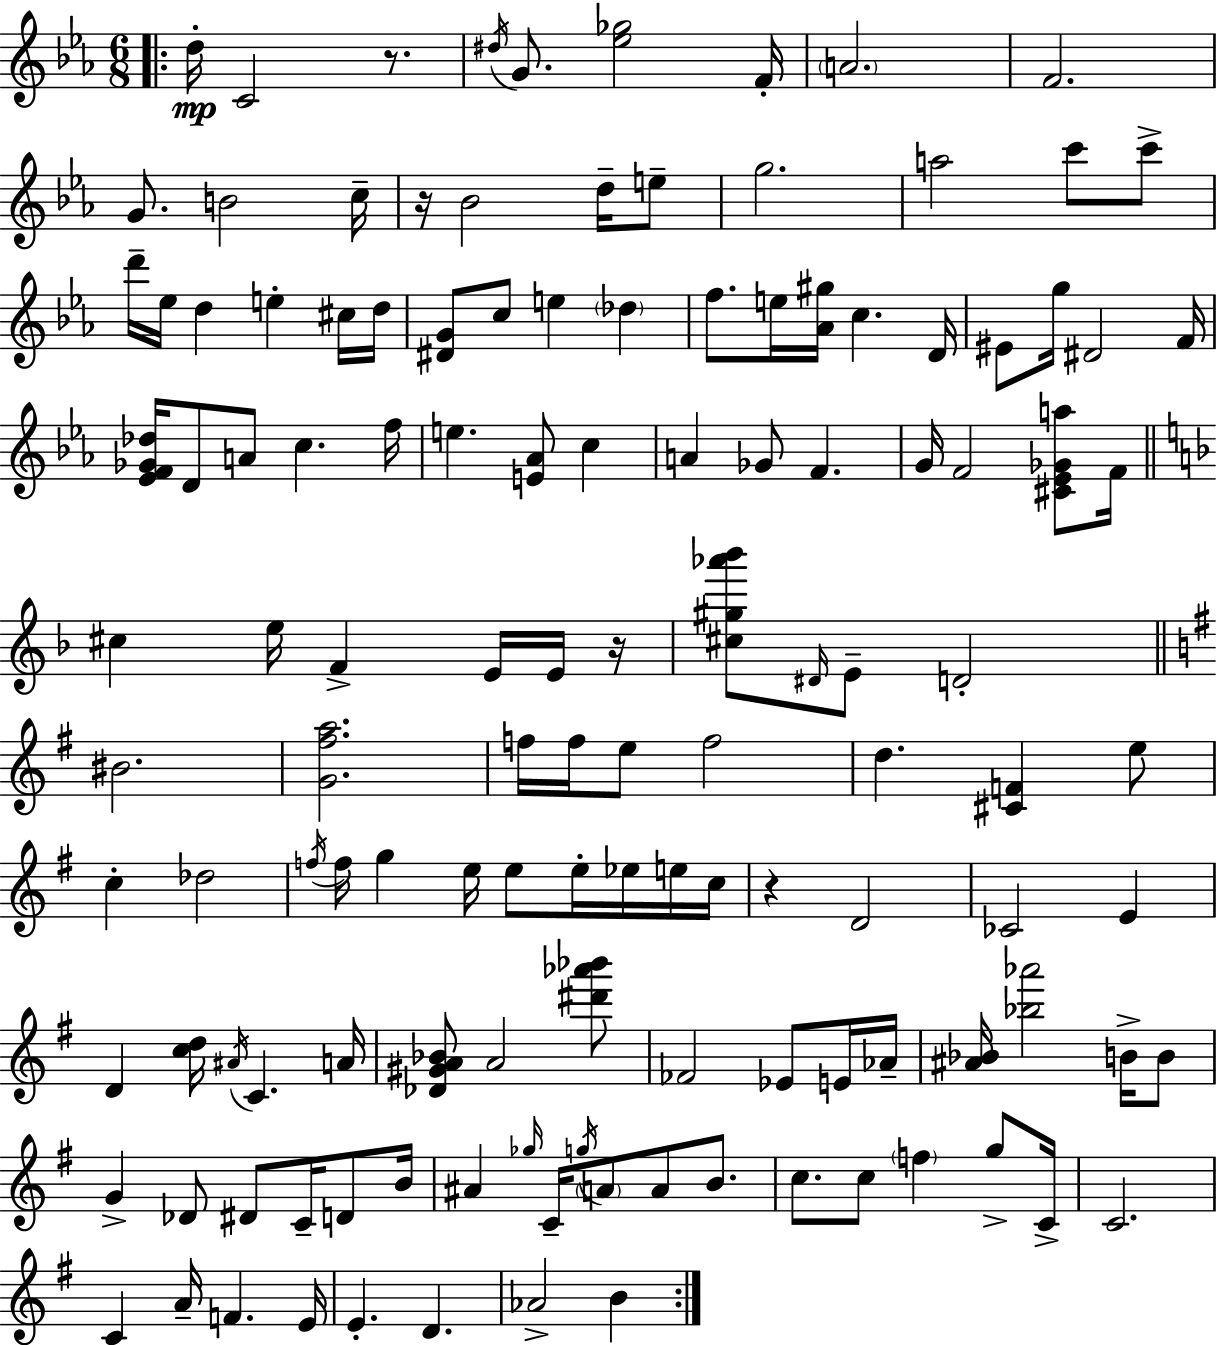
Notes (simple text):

D5/s C4/h R/e. {D#5/s} G4/e. [Eb5,Gb5]/h F4/s A4/h. F4/h. G4/e. B4/h C5/s R/s Bb4/h D5/s E5/e G5/h. A5/h C6/e C6/e D6/s Eb5/s D5/q E5/q C#5/s D5/s [D#4,G4]/e C5/e E5/q Db5/q F5/e. E5/s [Ab4,G#5]/s C5/q. D4/s E#4/e G5/s D#4/h F4/s [Eb4,F4,Gb4,Db5]/s D4/e A4/e C5/q. F5/s E5/q. [E4,Ab4]/e C5/q A4/q Gb4/e F4/q. G4/s F4/h [C#4,Eb4,Gb4,A5]/e F4/s C#5/q E5/s F4/q E4/s E4/s R/s [C#5,G#5,Ab6,Bb6]/e {D#4/s} E4/e D4/h B#4/h. [G4,F#5,A5]/h. F5/s F5/s E5/e F5/h D5/q. [C#4,F4]/q E5/e C5/q Db5/h {F5/s} F5/s G5/q E5/s E5/e E5/s Eb5/s E5/s C5/s R/q D4/h Cb4/h E4/q D4/q [C5,D5]/s {A#4/s} C4/q. A4/s [Db4,G#4,A4,Bb4]/e A4/h [D#6,Ab6,Bb6]/e Fb4/h Eb4/e E4/s Ab4/s [A#4,Bb4]/s [Bb5,Ab6]/h B4/s B4/e G4/q Db4/e D#4/e C4/s D4/e B4/s A#4/q {Gb5/s} C4/s {G5/s} A4/e A4/e B4/e. C5/e. C5/e F5/q G5/e C4/s C4/h. C4/q A4/s F4/q. E4/s E4/q. D4/q. Ab4/h B4/q